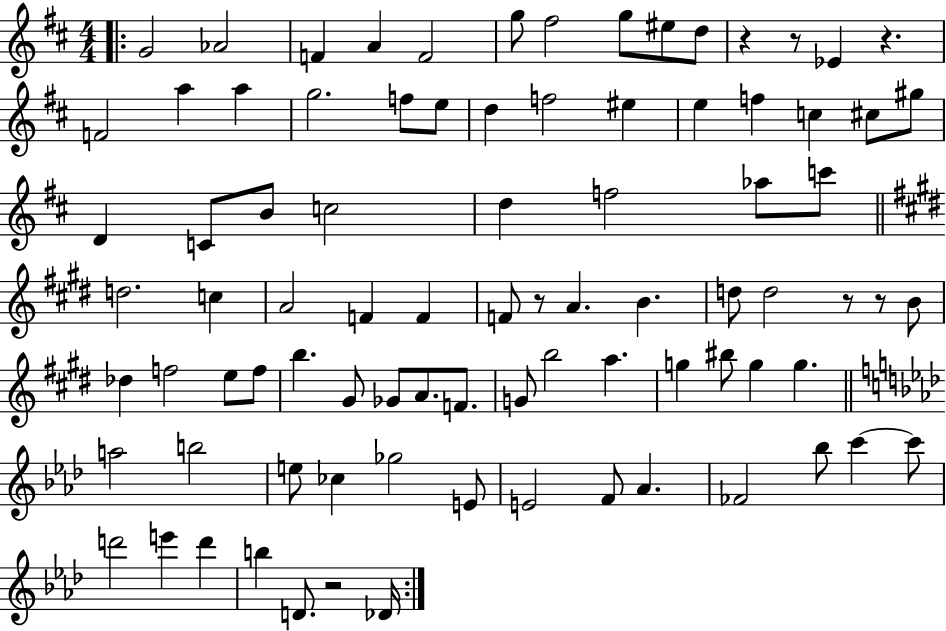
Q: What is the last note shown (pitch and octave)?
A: Db4